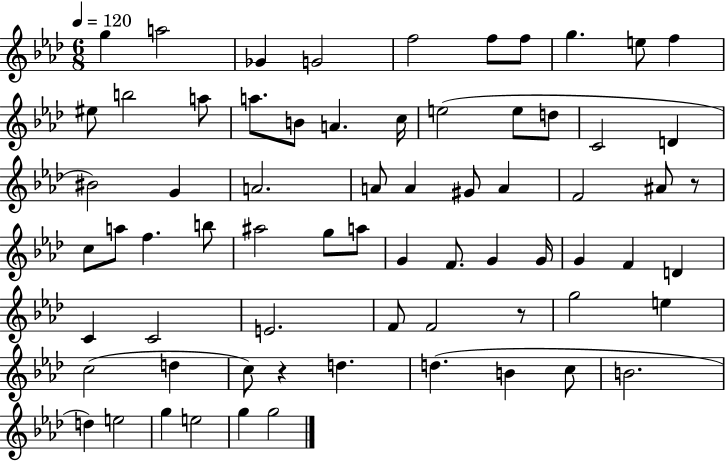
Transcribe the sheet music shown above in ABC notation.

X:1
T:
M:6/8
L:1/8
Q:1/4=120
K:Ab
g2 =a4 | _G2 =G4 | f4 f f | g3 =e f2 |
^e =b4 =a | =a3/2 =B =A3 c/2 | (=e4 =e =d | C4 =D2 |
^B4) G2 | =A6 | =A =A2 ^G =A2 | F4 ^A z |
c =a f3 =b | ^a4 g =a | G2 F3/2 G2 G/2 | G2 F2 =D2 |
C2 C4 | =E6 | F F4 z | g4 =e2 |
(c4 =d2 | c) z2 =d3 | (=d3 =B2 c | =B6 |
=d2) =e4 | g2 =e4 | g2 g4 |]